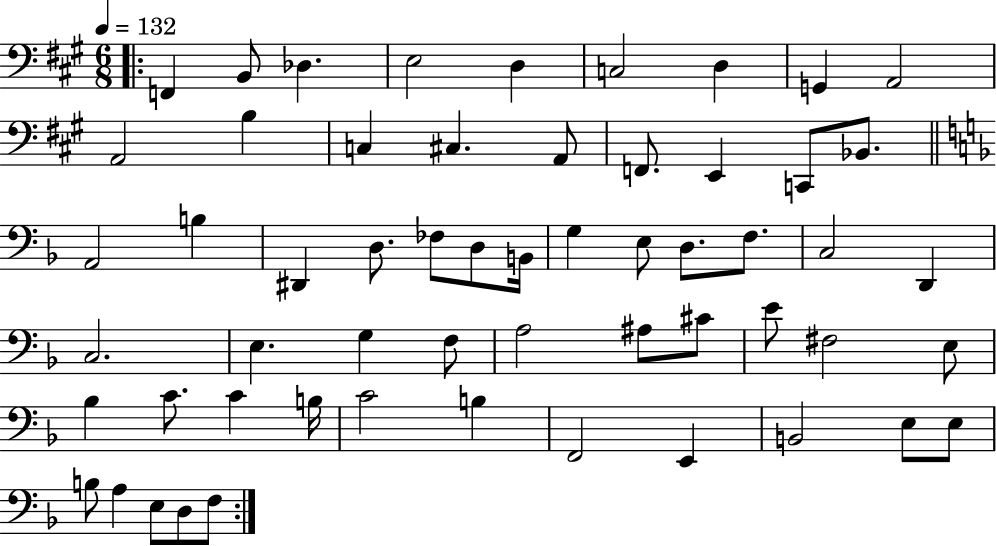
F2/q B2/e Db3/q. E3/h D3/q C3/h D3/q G2/q A2/h A2/h B3/q C3/q C#3/q. A2/e F2/e. E2/q C2/e Bb2/e. A2/h B3/q D#2/q D3/e. Fb3/e D3/e B2/s G3/q E3/e D3/e. F3/e. C3/h D2/q C3/h. E3/q. G3/q F3/e A3/h A#3/e C#4/e E4/e F#3/h E3/e Bb3/q C4/e. C4/q B3/s C4/h B3/q F2/h E2/q B2/h E3/e E3/e B3/e A3/q E3/e D3/e F3/e